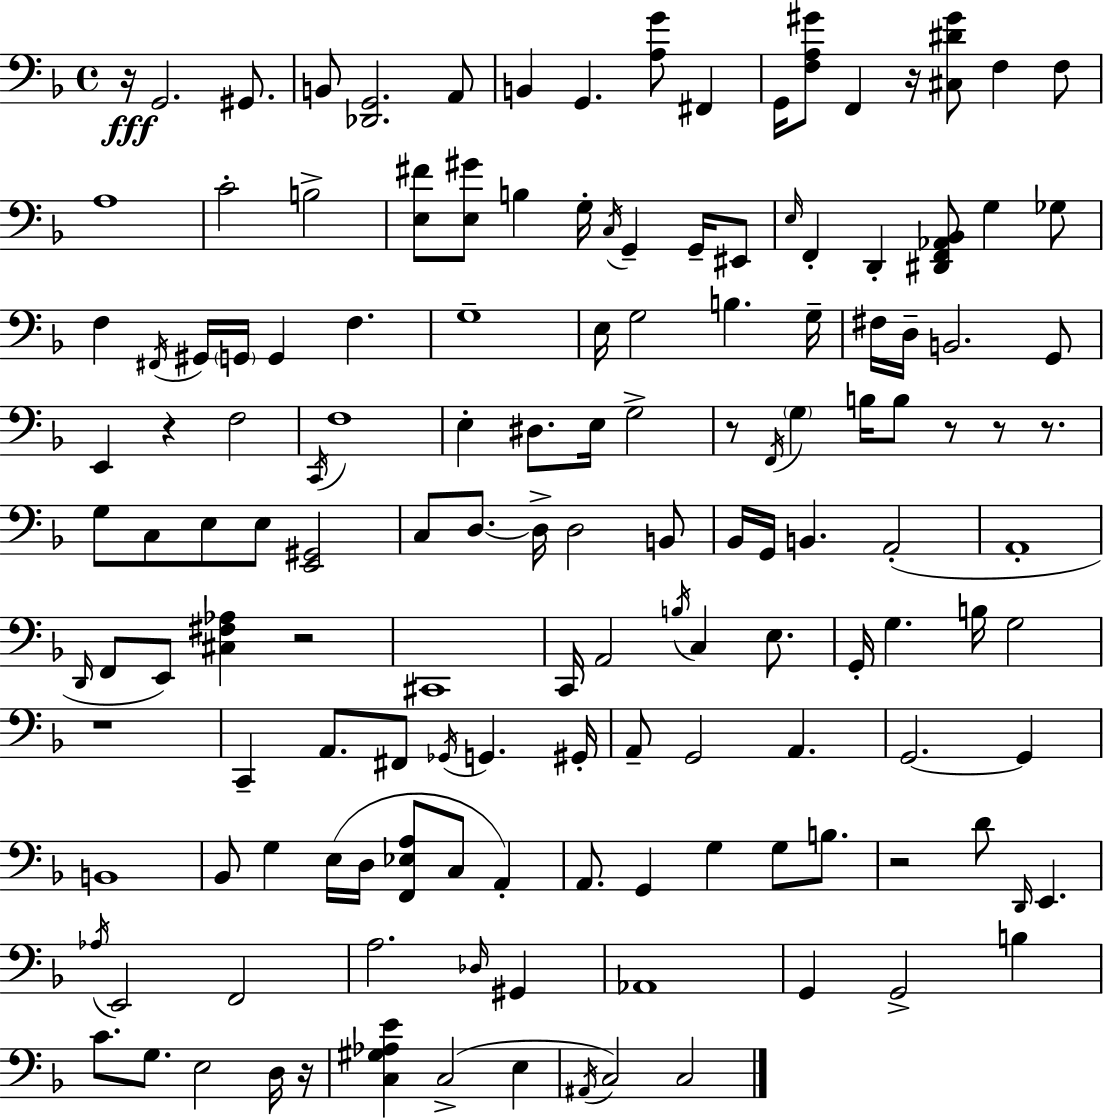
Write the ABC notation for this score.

X:1
T:
M:C
L:1/8
K:F clef=bass
!fff!z/2 G,,6 ^G,,3/2 | =B,, [_D,,G,,]6 A,, | =B,,2 G,,3 [A,G] ^F,,2 | G,,/2 [F,A,^G] F,,2 z/2 [^C,^D^G] F,2 F, |
A,8 | .C4 !accent!=B,4 | [E,^F] [E,^G] =B,2 .=G,/2 {/C,/2} !tenuto!=G,,2 !tenuto!=G,,/2 ^E,, | {E,/2} .F,,2 .D,,2 [^D,,F,,_A,,B,,] G,2 _G, |
F,2 {/^F,,/2} ^G,,/2 =G,,/2 =G,,2 =F,3 | !tenuto!G,8 | E,/2 G,4 =B,3 !tenuto!G,/2 | ^F,/2 !tenuto!D,/2 =B,,6 G,, |
E,,2 z2 F,4 | {/C,,/2} F,8 | .E,2 ^D,3/2 E,/2 !accent!G,4 | z {/F,,/2} G,2 =B,/2 =B, z z z3/2 |
G, C, E, E, [E,,^G,,]4 | C, D,3/2- !accent!D,/2 D,4 =B,, | B,,/2 G,,/2 =B,,3 (.A,,4 | .A,,8 |
{D,,/2} F,, E,,) [^C,^F,_A,]2 z4 | ^C,,8 | C,,/2 A,,4 {/=B,/2} C,2 E,3/2 | .G,,/2 G,3 =B,/2 G,4 |
z8 | !tenuto!C,,2 A,,3/2 ^F,, {/_G,,/2} =G,,3 .^G,,/2 | !tenuto!A,, G,,4 A,,3 | G,,6- G,,2 |
=B,,8 | B,, G,2 (E,/2 D,/2 [F,,_E,A,] C, .A,,2) | A,,3/2 G,,2 G,2 G, =B,3/2 | z4 D {D,,/2} E,,3 |
{/_A,/2} E,,4 F,,4 | A,6 {_D,/2} ^G,,2 | _A,,8 | G,,2 !accent!G,,4 =B,2 |
C3/2 G,3/2 E,4 D,/2 z/2 | [C,^G,_A,E]2 (!accent!C,4 E,2 | {/^A,,/2} C,4) C,4 |]